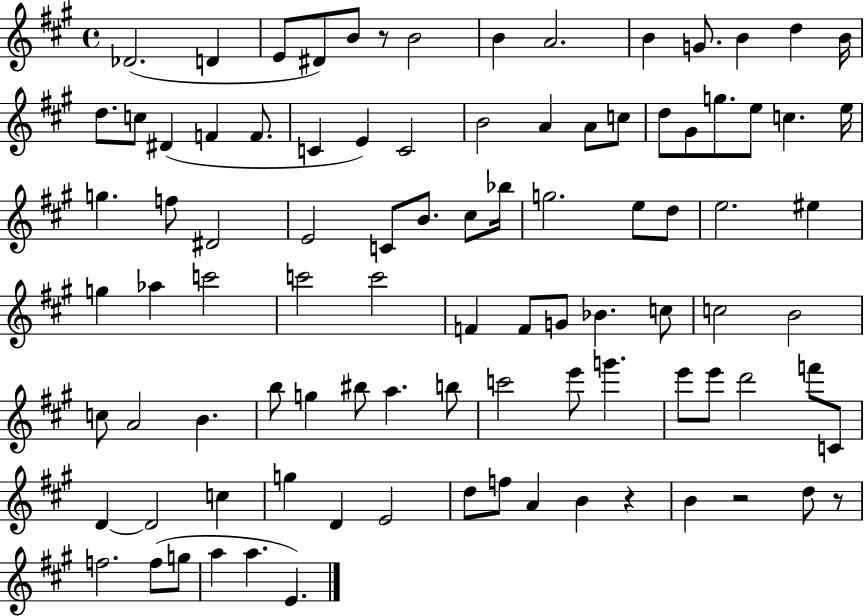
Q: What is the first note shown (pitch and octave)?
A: Db4